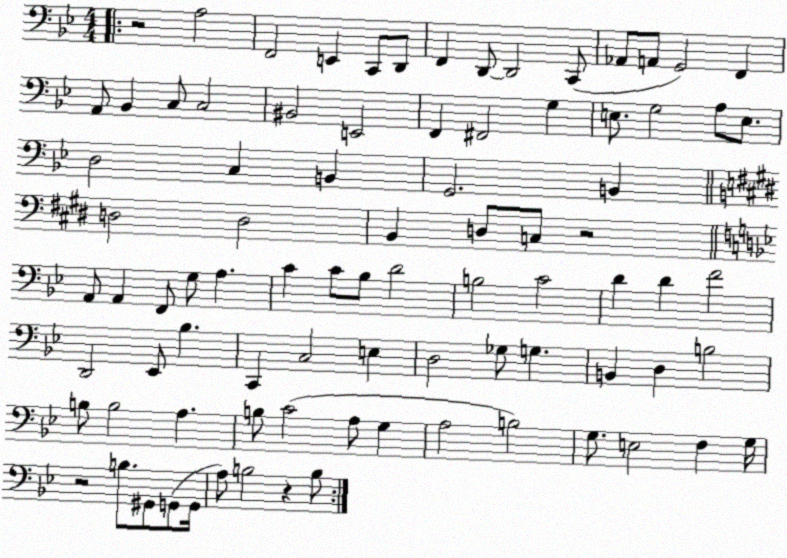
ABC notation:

X:1
T:
M:4/4
L:1/8
K:Bb clef=bass
|: z4 A,4 | F,,4 =E,,2 C,, D,, | F,,2 D,,- D,,4 (C,, | _A,, =A,, G,,4) F,,2 |
A,, B,,2 C, C,4 | ^B,,4 =E,,4 | F,,2 ^F,,4 G,2 | =E,3/2 G,4 A, =E,3/2 |
D,4 C,2 =B,,2 | G,,6 =B,,2 ||
K:E clef=bass
=D,4 =D,4 | B,,2 =D, =C, z4 ||
K:Gm clef=bass
A,, A,,2 F,, G, A,3 | C2 C B, D4 | =B,4 C4 | D2 D2 F4 |
D,,4 E,, B,3 | C,,2 C,4 =E,2 | D,4 _G, =G,3 | =B,,2 D,2 =B,4 |
=B, =B,4 A,3 | =B, (C4 A, G,2 | A,4 =B,4) | G,3/2 =E,4 F,2 G,/2 |
z4 =B,3/2 ^G,, (=G,, =G,,/2 | A,) =B,4 z2 =B, :|